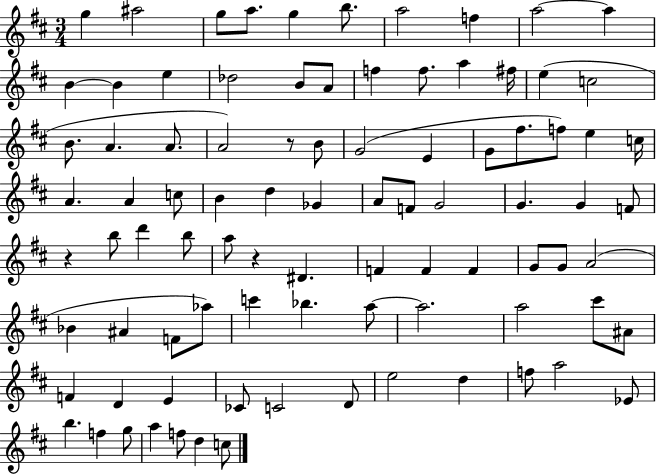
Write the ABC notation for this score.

X:1
T:
M:3/4
L:1/8
K:D
g2 ^a4 | g a3/2 g2 b3/2 | a4 =f2 | a4- a2 |
B2- B2 e2 | _d4 B A | =f2 =f3/2 a2 ^f/2 | (e2 =c4 |
B3/2 A3 A3/2 | A4) z B | (G4 E2 | G f3/2 =f) e2 =c/2 |
A3 A2 =c | B2 d2 _G2 | A =F G4 | G3 G2 =F |
z2 b d'2 b | a z2 ^D3 | =F2 =F2 =F2 | G G (A4 |
_B2 ^A2 =F _a) | =c'2 _b3 a- | a6 | a4 c' ^A |
=F2 D2 E2 | _C =C4 D | e4 d2 | =f a4 _E |
b3 =f2 g | a2 =f d2 =c |]